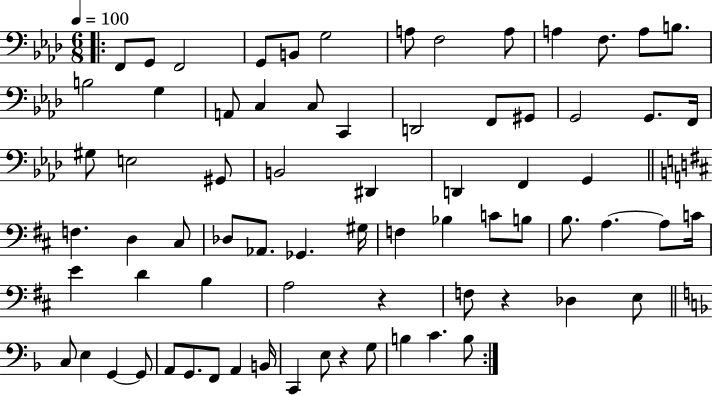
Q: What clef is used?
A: bass